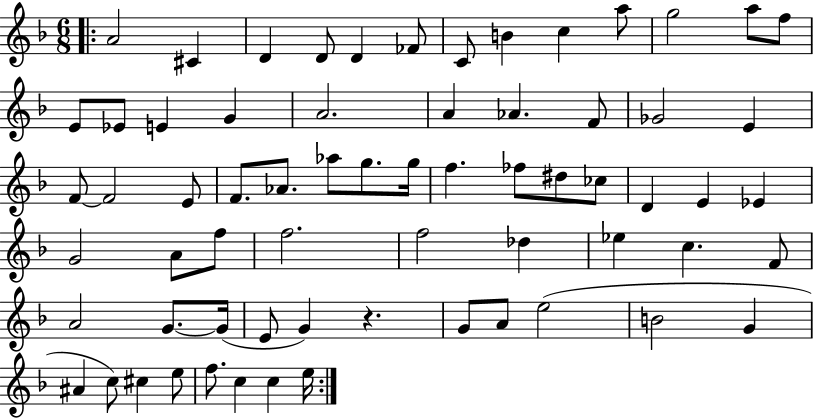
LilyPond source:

{
  \clef treble
  \numericTimeSignature
  \time 6/8
  \key f \major
  \repeat volta 2 { \bar ".|:" a'2 cis'4 | d'4 d'8 d'4 fes'8 | c'8 b'4 c''4 a''8 | g''2 a''8 f''8 | \break e'8 ees'8 e'4 g'4 | a'2. | a'4 aes'4. f'8 | ges'2 e'4 | \break f'8~ f'2 e'8 | f'8. aes'8. aes''8 g''8. g''16 | f''4. fes''8 dis''8 ces''8 | d'4 e'4 ees'4 | \break g'2 a'8 f''8 | f''2. | f''2 des''4 | ees''4 c''4. f'8 | \break a'2 g'8.~ g'16( | e'8 g'4) r4. | g'8 a'8 e''2( | b'2 g'4 | \break ais'4 c''8) cis''4 e''8 | f''8. c''4 c''4 e''16 | }
}